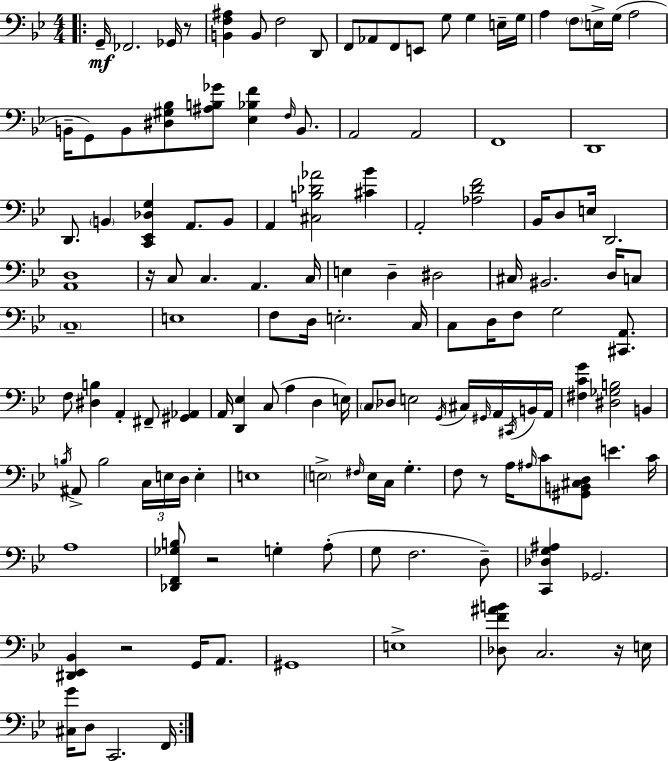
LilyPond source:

{
  \clef bass
  \numericTimeSignature
  \time 4/4
  \key g \minor
  \repeat volta 2 { \bar ".|:" g,16--\mf fes,2. ges,16 r8 | <b, f ais>4 b,8 f2 d,8 | f,8 aes,8 f,8 e,8 g8 g4 e16-- g16 | a4 \parenthesize f8 e16-> g16( a2 | \break b,16-- g,8) b,8 <dis gis bes>8 <ais b ges'>8 <ees bes f'>4 \grace { f16 } b,8. | a,2 a,2 | f,1 | d,1 | \break d,8. \parenthesize b,4 <c, ees, des g>4 a,8. b,8 | a,4 <cis b des' aes'>2 <cis' bes'>4 | a,2-. <aes d' f'>2 | bes,16 d8 e16 d,2. | \break <a, d>1 | r16 c8 c4. a,4. c16 | e4 d4-- dis2 | cis16 bis,2. d16 c8 | \break \parenthesize c1-- | e1 | f8 d16 e2.-. c16 | c8 d16 f8 g2 <cis, a,>8. | \break f8 <dis b>4 a,4-. fis,8-- <gis, aes,>4 | a,16 <d, ees>4 c8( a4 d4 e16) | \parenthesize c8 des8 e2 \acciaccatura { g,16 } cis16 \grace { gis,16 } a,16 \acciaccatura { cis,16 } b,16 a,16 | <fis c' g'>4 <dis ges b>2 b,4 | \break \acciaccatura { b16 } ais,8-> b2 \tuplet 3/2 { c16 e16 d16 } e4-. | e1 | \parenthesize e2-> \grace { fis16 } e16 c16 g4.-. | f8 r8 a16 \grace { ais16 } c'8 <gis, b, cis d>8 e'4. c'16 | \break a1 | <des, f, ges b>8 r2 g4-. a8-.( | g8 f2. d8--) | <c, des g ais>4 ges,2. | \break <dis, ees, bes,>4 r2 g,16 a,8. | gis,1 | e1-> | <des f' ais' b'>8 c2. r16 e16 | \break <cis g'>16 d8 c,2. f,16 | }
}